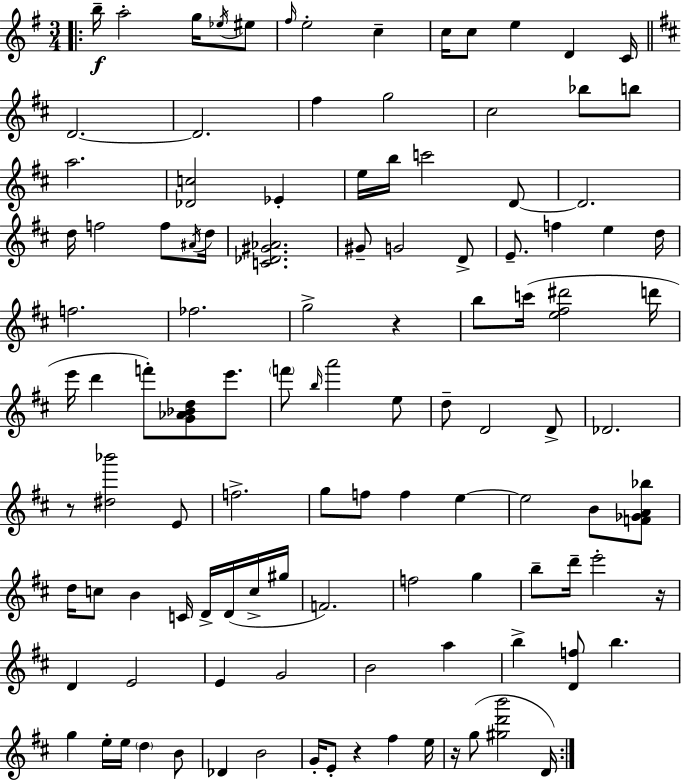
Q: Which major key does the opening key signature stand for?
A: G major